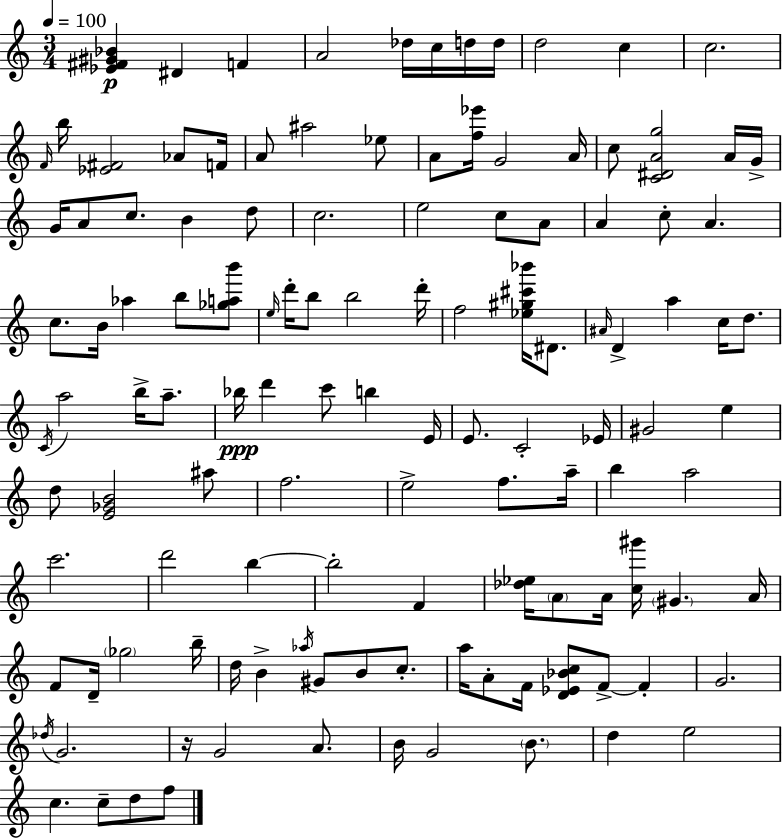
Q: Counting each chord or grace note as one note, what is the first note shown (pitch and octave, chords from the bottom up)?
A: [Eb4,F#4,G#4,Bb4]